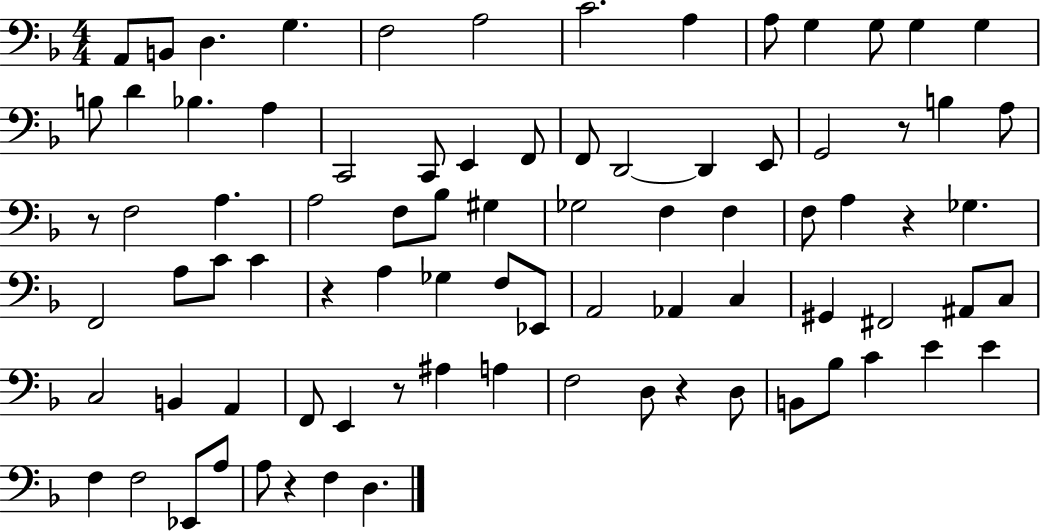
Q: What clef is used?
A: bass